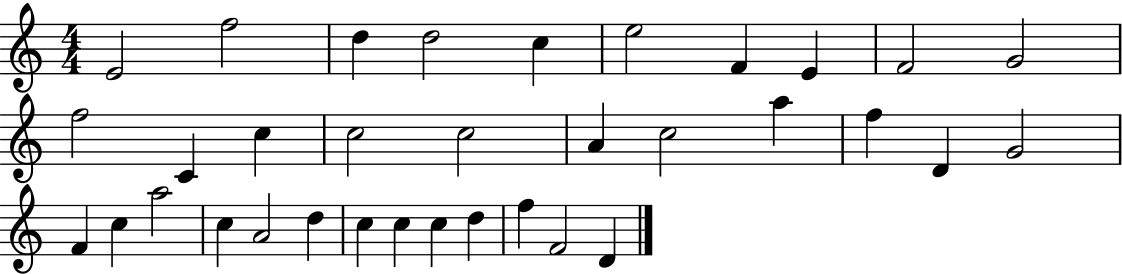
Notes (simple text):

E4/h F5/h D5/q D5/h C5/q E5/h F4/q E4/q F4/h G4/h F5/h C4/q C5/q C5/h C5/h A4/q C5/h A5/q F5/q D4/q G4/h F4/q C5/q A5/h C5/q A4/h D5/q C5/q C5/q C5/q D5/q F5/q F4/h D4/q